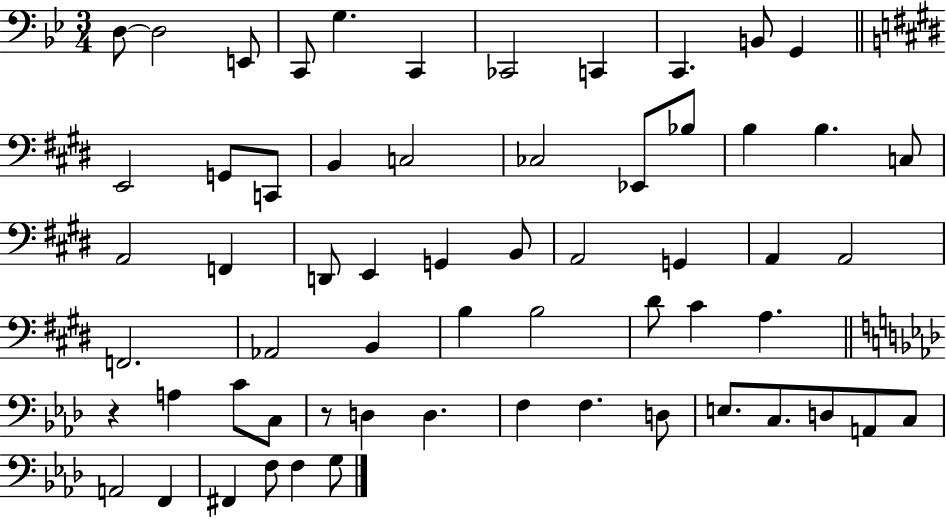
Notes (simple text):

D3/e D3/h E2/e C2/e G3/q. C2/q Cb2/h C2/q C2/q. B2/e G2/q E2/h G2/e C2/e B2/q C3/h Cb3/h Eb2/e Bb3/e B3/q B3/q. C3/e A2/h F2/q D2/e E2/q G2/q B2/e A2/h G2/q A2/q A2/h F2/h. Ab2/h B2/q B3/q B3/h D#4/e C#4/q A3/q. R/q A3/q C4/e C3/e R/e D3/q D3/q. F3/q F3/q. D3/e E3/e. C3/e. D3/e A2/e C3/e A2/h F2/q F#2/q F3/e F3/q G3/e